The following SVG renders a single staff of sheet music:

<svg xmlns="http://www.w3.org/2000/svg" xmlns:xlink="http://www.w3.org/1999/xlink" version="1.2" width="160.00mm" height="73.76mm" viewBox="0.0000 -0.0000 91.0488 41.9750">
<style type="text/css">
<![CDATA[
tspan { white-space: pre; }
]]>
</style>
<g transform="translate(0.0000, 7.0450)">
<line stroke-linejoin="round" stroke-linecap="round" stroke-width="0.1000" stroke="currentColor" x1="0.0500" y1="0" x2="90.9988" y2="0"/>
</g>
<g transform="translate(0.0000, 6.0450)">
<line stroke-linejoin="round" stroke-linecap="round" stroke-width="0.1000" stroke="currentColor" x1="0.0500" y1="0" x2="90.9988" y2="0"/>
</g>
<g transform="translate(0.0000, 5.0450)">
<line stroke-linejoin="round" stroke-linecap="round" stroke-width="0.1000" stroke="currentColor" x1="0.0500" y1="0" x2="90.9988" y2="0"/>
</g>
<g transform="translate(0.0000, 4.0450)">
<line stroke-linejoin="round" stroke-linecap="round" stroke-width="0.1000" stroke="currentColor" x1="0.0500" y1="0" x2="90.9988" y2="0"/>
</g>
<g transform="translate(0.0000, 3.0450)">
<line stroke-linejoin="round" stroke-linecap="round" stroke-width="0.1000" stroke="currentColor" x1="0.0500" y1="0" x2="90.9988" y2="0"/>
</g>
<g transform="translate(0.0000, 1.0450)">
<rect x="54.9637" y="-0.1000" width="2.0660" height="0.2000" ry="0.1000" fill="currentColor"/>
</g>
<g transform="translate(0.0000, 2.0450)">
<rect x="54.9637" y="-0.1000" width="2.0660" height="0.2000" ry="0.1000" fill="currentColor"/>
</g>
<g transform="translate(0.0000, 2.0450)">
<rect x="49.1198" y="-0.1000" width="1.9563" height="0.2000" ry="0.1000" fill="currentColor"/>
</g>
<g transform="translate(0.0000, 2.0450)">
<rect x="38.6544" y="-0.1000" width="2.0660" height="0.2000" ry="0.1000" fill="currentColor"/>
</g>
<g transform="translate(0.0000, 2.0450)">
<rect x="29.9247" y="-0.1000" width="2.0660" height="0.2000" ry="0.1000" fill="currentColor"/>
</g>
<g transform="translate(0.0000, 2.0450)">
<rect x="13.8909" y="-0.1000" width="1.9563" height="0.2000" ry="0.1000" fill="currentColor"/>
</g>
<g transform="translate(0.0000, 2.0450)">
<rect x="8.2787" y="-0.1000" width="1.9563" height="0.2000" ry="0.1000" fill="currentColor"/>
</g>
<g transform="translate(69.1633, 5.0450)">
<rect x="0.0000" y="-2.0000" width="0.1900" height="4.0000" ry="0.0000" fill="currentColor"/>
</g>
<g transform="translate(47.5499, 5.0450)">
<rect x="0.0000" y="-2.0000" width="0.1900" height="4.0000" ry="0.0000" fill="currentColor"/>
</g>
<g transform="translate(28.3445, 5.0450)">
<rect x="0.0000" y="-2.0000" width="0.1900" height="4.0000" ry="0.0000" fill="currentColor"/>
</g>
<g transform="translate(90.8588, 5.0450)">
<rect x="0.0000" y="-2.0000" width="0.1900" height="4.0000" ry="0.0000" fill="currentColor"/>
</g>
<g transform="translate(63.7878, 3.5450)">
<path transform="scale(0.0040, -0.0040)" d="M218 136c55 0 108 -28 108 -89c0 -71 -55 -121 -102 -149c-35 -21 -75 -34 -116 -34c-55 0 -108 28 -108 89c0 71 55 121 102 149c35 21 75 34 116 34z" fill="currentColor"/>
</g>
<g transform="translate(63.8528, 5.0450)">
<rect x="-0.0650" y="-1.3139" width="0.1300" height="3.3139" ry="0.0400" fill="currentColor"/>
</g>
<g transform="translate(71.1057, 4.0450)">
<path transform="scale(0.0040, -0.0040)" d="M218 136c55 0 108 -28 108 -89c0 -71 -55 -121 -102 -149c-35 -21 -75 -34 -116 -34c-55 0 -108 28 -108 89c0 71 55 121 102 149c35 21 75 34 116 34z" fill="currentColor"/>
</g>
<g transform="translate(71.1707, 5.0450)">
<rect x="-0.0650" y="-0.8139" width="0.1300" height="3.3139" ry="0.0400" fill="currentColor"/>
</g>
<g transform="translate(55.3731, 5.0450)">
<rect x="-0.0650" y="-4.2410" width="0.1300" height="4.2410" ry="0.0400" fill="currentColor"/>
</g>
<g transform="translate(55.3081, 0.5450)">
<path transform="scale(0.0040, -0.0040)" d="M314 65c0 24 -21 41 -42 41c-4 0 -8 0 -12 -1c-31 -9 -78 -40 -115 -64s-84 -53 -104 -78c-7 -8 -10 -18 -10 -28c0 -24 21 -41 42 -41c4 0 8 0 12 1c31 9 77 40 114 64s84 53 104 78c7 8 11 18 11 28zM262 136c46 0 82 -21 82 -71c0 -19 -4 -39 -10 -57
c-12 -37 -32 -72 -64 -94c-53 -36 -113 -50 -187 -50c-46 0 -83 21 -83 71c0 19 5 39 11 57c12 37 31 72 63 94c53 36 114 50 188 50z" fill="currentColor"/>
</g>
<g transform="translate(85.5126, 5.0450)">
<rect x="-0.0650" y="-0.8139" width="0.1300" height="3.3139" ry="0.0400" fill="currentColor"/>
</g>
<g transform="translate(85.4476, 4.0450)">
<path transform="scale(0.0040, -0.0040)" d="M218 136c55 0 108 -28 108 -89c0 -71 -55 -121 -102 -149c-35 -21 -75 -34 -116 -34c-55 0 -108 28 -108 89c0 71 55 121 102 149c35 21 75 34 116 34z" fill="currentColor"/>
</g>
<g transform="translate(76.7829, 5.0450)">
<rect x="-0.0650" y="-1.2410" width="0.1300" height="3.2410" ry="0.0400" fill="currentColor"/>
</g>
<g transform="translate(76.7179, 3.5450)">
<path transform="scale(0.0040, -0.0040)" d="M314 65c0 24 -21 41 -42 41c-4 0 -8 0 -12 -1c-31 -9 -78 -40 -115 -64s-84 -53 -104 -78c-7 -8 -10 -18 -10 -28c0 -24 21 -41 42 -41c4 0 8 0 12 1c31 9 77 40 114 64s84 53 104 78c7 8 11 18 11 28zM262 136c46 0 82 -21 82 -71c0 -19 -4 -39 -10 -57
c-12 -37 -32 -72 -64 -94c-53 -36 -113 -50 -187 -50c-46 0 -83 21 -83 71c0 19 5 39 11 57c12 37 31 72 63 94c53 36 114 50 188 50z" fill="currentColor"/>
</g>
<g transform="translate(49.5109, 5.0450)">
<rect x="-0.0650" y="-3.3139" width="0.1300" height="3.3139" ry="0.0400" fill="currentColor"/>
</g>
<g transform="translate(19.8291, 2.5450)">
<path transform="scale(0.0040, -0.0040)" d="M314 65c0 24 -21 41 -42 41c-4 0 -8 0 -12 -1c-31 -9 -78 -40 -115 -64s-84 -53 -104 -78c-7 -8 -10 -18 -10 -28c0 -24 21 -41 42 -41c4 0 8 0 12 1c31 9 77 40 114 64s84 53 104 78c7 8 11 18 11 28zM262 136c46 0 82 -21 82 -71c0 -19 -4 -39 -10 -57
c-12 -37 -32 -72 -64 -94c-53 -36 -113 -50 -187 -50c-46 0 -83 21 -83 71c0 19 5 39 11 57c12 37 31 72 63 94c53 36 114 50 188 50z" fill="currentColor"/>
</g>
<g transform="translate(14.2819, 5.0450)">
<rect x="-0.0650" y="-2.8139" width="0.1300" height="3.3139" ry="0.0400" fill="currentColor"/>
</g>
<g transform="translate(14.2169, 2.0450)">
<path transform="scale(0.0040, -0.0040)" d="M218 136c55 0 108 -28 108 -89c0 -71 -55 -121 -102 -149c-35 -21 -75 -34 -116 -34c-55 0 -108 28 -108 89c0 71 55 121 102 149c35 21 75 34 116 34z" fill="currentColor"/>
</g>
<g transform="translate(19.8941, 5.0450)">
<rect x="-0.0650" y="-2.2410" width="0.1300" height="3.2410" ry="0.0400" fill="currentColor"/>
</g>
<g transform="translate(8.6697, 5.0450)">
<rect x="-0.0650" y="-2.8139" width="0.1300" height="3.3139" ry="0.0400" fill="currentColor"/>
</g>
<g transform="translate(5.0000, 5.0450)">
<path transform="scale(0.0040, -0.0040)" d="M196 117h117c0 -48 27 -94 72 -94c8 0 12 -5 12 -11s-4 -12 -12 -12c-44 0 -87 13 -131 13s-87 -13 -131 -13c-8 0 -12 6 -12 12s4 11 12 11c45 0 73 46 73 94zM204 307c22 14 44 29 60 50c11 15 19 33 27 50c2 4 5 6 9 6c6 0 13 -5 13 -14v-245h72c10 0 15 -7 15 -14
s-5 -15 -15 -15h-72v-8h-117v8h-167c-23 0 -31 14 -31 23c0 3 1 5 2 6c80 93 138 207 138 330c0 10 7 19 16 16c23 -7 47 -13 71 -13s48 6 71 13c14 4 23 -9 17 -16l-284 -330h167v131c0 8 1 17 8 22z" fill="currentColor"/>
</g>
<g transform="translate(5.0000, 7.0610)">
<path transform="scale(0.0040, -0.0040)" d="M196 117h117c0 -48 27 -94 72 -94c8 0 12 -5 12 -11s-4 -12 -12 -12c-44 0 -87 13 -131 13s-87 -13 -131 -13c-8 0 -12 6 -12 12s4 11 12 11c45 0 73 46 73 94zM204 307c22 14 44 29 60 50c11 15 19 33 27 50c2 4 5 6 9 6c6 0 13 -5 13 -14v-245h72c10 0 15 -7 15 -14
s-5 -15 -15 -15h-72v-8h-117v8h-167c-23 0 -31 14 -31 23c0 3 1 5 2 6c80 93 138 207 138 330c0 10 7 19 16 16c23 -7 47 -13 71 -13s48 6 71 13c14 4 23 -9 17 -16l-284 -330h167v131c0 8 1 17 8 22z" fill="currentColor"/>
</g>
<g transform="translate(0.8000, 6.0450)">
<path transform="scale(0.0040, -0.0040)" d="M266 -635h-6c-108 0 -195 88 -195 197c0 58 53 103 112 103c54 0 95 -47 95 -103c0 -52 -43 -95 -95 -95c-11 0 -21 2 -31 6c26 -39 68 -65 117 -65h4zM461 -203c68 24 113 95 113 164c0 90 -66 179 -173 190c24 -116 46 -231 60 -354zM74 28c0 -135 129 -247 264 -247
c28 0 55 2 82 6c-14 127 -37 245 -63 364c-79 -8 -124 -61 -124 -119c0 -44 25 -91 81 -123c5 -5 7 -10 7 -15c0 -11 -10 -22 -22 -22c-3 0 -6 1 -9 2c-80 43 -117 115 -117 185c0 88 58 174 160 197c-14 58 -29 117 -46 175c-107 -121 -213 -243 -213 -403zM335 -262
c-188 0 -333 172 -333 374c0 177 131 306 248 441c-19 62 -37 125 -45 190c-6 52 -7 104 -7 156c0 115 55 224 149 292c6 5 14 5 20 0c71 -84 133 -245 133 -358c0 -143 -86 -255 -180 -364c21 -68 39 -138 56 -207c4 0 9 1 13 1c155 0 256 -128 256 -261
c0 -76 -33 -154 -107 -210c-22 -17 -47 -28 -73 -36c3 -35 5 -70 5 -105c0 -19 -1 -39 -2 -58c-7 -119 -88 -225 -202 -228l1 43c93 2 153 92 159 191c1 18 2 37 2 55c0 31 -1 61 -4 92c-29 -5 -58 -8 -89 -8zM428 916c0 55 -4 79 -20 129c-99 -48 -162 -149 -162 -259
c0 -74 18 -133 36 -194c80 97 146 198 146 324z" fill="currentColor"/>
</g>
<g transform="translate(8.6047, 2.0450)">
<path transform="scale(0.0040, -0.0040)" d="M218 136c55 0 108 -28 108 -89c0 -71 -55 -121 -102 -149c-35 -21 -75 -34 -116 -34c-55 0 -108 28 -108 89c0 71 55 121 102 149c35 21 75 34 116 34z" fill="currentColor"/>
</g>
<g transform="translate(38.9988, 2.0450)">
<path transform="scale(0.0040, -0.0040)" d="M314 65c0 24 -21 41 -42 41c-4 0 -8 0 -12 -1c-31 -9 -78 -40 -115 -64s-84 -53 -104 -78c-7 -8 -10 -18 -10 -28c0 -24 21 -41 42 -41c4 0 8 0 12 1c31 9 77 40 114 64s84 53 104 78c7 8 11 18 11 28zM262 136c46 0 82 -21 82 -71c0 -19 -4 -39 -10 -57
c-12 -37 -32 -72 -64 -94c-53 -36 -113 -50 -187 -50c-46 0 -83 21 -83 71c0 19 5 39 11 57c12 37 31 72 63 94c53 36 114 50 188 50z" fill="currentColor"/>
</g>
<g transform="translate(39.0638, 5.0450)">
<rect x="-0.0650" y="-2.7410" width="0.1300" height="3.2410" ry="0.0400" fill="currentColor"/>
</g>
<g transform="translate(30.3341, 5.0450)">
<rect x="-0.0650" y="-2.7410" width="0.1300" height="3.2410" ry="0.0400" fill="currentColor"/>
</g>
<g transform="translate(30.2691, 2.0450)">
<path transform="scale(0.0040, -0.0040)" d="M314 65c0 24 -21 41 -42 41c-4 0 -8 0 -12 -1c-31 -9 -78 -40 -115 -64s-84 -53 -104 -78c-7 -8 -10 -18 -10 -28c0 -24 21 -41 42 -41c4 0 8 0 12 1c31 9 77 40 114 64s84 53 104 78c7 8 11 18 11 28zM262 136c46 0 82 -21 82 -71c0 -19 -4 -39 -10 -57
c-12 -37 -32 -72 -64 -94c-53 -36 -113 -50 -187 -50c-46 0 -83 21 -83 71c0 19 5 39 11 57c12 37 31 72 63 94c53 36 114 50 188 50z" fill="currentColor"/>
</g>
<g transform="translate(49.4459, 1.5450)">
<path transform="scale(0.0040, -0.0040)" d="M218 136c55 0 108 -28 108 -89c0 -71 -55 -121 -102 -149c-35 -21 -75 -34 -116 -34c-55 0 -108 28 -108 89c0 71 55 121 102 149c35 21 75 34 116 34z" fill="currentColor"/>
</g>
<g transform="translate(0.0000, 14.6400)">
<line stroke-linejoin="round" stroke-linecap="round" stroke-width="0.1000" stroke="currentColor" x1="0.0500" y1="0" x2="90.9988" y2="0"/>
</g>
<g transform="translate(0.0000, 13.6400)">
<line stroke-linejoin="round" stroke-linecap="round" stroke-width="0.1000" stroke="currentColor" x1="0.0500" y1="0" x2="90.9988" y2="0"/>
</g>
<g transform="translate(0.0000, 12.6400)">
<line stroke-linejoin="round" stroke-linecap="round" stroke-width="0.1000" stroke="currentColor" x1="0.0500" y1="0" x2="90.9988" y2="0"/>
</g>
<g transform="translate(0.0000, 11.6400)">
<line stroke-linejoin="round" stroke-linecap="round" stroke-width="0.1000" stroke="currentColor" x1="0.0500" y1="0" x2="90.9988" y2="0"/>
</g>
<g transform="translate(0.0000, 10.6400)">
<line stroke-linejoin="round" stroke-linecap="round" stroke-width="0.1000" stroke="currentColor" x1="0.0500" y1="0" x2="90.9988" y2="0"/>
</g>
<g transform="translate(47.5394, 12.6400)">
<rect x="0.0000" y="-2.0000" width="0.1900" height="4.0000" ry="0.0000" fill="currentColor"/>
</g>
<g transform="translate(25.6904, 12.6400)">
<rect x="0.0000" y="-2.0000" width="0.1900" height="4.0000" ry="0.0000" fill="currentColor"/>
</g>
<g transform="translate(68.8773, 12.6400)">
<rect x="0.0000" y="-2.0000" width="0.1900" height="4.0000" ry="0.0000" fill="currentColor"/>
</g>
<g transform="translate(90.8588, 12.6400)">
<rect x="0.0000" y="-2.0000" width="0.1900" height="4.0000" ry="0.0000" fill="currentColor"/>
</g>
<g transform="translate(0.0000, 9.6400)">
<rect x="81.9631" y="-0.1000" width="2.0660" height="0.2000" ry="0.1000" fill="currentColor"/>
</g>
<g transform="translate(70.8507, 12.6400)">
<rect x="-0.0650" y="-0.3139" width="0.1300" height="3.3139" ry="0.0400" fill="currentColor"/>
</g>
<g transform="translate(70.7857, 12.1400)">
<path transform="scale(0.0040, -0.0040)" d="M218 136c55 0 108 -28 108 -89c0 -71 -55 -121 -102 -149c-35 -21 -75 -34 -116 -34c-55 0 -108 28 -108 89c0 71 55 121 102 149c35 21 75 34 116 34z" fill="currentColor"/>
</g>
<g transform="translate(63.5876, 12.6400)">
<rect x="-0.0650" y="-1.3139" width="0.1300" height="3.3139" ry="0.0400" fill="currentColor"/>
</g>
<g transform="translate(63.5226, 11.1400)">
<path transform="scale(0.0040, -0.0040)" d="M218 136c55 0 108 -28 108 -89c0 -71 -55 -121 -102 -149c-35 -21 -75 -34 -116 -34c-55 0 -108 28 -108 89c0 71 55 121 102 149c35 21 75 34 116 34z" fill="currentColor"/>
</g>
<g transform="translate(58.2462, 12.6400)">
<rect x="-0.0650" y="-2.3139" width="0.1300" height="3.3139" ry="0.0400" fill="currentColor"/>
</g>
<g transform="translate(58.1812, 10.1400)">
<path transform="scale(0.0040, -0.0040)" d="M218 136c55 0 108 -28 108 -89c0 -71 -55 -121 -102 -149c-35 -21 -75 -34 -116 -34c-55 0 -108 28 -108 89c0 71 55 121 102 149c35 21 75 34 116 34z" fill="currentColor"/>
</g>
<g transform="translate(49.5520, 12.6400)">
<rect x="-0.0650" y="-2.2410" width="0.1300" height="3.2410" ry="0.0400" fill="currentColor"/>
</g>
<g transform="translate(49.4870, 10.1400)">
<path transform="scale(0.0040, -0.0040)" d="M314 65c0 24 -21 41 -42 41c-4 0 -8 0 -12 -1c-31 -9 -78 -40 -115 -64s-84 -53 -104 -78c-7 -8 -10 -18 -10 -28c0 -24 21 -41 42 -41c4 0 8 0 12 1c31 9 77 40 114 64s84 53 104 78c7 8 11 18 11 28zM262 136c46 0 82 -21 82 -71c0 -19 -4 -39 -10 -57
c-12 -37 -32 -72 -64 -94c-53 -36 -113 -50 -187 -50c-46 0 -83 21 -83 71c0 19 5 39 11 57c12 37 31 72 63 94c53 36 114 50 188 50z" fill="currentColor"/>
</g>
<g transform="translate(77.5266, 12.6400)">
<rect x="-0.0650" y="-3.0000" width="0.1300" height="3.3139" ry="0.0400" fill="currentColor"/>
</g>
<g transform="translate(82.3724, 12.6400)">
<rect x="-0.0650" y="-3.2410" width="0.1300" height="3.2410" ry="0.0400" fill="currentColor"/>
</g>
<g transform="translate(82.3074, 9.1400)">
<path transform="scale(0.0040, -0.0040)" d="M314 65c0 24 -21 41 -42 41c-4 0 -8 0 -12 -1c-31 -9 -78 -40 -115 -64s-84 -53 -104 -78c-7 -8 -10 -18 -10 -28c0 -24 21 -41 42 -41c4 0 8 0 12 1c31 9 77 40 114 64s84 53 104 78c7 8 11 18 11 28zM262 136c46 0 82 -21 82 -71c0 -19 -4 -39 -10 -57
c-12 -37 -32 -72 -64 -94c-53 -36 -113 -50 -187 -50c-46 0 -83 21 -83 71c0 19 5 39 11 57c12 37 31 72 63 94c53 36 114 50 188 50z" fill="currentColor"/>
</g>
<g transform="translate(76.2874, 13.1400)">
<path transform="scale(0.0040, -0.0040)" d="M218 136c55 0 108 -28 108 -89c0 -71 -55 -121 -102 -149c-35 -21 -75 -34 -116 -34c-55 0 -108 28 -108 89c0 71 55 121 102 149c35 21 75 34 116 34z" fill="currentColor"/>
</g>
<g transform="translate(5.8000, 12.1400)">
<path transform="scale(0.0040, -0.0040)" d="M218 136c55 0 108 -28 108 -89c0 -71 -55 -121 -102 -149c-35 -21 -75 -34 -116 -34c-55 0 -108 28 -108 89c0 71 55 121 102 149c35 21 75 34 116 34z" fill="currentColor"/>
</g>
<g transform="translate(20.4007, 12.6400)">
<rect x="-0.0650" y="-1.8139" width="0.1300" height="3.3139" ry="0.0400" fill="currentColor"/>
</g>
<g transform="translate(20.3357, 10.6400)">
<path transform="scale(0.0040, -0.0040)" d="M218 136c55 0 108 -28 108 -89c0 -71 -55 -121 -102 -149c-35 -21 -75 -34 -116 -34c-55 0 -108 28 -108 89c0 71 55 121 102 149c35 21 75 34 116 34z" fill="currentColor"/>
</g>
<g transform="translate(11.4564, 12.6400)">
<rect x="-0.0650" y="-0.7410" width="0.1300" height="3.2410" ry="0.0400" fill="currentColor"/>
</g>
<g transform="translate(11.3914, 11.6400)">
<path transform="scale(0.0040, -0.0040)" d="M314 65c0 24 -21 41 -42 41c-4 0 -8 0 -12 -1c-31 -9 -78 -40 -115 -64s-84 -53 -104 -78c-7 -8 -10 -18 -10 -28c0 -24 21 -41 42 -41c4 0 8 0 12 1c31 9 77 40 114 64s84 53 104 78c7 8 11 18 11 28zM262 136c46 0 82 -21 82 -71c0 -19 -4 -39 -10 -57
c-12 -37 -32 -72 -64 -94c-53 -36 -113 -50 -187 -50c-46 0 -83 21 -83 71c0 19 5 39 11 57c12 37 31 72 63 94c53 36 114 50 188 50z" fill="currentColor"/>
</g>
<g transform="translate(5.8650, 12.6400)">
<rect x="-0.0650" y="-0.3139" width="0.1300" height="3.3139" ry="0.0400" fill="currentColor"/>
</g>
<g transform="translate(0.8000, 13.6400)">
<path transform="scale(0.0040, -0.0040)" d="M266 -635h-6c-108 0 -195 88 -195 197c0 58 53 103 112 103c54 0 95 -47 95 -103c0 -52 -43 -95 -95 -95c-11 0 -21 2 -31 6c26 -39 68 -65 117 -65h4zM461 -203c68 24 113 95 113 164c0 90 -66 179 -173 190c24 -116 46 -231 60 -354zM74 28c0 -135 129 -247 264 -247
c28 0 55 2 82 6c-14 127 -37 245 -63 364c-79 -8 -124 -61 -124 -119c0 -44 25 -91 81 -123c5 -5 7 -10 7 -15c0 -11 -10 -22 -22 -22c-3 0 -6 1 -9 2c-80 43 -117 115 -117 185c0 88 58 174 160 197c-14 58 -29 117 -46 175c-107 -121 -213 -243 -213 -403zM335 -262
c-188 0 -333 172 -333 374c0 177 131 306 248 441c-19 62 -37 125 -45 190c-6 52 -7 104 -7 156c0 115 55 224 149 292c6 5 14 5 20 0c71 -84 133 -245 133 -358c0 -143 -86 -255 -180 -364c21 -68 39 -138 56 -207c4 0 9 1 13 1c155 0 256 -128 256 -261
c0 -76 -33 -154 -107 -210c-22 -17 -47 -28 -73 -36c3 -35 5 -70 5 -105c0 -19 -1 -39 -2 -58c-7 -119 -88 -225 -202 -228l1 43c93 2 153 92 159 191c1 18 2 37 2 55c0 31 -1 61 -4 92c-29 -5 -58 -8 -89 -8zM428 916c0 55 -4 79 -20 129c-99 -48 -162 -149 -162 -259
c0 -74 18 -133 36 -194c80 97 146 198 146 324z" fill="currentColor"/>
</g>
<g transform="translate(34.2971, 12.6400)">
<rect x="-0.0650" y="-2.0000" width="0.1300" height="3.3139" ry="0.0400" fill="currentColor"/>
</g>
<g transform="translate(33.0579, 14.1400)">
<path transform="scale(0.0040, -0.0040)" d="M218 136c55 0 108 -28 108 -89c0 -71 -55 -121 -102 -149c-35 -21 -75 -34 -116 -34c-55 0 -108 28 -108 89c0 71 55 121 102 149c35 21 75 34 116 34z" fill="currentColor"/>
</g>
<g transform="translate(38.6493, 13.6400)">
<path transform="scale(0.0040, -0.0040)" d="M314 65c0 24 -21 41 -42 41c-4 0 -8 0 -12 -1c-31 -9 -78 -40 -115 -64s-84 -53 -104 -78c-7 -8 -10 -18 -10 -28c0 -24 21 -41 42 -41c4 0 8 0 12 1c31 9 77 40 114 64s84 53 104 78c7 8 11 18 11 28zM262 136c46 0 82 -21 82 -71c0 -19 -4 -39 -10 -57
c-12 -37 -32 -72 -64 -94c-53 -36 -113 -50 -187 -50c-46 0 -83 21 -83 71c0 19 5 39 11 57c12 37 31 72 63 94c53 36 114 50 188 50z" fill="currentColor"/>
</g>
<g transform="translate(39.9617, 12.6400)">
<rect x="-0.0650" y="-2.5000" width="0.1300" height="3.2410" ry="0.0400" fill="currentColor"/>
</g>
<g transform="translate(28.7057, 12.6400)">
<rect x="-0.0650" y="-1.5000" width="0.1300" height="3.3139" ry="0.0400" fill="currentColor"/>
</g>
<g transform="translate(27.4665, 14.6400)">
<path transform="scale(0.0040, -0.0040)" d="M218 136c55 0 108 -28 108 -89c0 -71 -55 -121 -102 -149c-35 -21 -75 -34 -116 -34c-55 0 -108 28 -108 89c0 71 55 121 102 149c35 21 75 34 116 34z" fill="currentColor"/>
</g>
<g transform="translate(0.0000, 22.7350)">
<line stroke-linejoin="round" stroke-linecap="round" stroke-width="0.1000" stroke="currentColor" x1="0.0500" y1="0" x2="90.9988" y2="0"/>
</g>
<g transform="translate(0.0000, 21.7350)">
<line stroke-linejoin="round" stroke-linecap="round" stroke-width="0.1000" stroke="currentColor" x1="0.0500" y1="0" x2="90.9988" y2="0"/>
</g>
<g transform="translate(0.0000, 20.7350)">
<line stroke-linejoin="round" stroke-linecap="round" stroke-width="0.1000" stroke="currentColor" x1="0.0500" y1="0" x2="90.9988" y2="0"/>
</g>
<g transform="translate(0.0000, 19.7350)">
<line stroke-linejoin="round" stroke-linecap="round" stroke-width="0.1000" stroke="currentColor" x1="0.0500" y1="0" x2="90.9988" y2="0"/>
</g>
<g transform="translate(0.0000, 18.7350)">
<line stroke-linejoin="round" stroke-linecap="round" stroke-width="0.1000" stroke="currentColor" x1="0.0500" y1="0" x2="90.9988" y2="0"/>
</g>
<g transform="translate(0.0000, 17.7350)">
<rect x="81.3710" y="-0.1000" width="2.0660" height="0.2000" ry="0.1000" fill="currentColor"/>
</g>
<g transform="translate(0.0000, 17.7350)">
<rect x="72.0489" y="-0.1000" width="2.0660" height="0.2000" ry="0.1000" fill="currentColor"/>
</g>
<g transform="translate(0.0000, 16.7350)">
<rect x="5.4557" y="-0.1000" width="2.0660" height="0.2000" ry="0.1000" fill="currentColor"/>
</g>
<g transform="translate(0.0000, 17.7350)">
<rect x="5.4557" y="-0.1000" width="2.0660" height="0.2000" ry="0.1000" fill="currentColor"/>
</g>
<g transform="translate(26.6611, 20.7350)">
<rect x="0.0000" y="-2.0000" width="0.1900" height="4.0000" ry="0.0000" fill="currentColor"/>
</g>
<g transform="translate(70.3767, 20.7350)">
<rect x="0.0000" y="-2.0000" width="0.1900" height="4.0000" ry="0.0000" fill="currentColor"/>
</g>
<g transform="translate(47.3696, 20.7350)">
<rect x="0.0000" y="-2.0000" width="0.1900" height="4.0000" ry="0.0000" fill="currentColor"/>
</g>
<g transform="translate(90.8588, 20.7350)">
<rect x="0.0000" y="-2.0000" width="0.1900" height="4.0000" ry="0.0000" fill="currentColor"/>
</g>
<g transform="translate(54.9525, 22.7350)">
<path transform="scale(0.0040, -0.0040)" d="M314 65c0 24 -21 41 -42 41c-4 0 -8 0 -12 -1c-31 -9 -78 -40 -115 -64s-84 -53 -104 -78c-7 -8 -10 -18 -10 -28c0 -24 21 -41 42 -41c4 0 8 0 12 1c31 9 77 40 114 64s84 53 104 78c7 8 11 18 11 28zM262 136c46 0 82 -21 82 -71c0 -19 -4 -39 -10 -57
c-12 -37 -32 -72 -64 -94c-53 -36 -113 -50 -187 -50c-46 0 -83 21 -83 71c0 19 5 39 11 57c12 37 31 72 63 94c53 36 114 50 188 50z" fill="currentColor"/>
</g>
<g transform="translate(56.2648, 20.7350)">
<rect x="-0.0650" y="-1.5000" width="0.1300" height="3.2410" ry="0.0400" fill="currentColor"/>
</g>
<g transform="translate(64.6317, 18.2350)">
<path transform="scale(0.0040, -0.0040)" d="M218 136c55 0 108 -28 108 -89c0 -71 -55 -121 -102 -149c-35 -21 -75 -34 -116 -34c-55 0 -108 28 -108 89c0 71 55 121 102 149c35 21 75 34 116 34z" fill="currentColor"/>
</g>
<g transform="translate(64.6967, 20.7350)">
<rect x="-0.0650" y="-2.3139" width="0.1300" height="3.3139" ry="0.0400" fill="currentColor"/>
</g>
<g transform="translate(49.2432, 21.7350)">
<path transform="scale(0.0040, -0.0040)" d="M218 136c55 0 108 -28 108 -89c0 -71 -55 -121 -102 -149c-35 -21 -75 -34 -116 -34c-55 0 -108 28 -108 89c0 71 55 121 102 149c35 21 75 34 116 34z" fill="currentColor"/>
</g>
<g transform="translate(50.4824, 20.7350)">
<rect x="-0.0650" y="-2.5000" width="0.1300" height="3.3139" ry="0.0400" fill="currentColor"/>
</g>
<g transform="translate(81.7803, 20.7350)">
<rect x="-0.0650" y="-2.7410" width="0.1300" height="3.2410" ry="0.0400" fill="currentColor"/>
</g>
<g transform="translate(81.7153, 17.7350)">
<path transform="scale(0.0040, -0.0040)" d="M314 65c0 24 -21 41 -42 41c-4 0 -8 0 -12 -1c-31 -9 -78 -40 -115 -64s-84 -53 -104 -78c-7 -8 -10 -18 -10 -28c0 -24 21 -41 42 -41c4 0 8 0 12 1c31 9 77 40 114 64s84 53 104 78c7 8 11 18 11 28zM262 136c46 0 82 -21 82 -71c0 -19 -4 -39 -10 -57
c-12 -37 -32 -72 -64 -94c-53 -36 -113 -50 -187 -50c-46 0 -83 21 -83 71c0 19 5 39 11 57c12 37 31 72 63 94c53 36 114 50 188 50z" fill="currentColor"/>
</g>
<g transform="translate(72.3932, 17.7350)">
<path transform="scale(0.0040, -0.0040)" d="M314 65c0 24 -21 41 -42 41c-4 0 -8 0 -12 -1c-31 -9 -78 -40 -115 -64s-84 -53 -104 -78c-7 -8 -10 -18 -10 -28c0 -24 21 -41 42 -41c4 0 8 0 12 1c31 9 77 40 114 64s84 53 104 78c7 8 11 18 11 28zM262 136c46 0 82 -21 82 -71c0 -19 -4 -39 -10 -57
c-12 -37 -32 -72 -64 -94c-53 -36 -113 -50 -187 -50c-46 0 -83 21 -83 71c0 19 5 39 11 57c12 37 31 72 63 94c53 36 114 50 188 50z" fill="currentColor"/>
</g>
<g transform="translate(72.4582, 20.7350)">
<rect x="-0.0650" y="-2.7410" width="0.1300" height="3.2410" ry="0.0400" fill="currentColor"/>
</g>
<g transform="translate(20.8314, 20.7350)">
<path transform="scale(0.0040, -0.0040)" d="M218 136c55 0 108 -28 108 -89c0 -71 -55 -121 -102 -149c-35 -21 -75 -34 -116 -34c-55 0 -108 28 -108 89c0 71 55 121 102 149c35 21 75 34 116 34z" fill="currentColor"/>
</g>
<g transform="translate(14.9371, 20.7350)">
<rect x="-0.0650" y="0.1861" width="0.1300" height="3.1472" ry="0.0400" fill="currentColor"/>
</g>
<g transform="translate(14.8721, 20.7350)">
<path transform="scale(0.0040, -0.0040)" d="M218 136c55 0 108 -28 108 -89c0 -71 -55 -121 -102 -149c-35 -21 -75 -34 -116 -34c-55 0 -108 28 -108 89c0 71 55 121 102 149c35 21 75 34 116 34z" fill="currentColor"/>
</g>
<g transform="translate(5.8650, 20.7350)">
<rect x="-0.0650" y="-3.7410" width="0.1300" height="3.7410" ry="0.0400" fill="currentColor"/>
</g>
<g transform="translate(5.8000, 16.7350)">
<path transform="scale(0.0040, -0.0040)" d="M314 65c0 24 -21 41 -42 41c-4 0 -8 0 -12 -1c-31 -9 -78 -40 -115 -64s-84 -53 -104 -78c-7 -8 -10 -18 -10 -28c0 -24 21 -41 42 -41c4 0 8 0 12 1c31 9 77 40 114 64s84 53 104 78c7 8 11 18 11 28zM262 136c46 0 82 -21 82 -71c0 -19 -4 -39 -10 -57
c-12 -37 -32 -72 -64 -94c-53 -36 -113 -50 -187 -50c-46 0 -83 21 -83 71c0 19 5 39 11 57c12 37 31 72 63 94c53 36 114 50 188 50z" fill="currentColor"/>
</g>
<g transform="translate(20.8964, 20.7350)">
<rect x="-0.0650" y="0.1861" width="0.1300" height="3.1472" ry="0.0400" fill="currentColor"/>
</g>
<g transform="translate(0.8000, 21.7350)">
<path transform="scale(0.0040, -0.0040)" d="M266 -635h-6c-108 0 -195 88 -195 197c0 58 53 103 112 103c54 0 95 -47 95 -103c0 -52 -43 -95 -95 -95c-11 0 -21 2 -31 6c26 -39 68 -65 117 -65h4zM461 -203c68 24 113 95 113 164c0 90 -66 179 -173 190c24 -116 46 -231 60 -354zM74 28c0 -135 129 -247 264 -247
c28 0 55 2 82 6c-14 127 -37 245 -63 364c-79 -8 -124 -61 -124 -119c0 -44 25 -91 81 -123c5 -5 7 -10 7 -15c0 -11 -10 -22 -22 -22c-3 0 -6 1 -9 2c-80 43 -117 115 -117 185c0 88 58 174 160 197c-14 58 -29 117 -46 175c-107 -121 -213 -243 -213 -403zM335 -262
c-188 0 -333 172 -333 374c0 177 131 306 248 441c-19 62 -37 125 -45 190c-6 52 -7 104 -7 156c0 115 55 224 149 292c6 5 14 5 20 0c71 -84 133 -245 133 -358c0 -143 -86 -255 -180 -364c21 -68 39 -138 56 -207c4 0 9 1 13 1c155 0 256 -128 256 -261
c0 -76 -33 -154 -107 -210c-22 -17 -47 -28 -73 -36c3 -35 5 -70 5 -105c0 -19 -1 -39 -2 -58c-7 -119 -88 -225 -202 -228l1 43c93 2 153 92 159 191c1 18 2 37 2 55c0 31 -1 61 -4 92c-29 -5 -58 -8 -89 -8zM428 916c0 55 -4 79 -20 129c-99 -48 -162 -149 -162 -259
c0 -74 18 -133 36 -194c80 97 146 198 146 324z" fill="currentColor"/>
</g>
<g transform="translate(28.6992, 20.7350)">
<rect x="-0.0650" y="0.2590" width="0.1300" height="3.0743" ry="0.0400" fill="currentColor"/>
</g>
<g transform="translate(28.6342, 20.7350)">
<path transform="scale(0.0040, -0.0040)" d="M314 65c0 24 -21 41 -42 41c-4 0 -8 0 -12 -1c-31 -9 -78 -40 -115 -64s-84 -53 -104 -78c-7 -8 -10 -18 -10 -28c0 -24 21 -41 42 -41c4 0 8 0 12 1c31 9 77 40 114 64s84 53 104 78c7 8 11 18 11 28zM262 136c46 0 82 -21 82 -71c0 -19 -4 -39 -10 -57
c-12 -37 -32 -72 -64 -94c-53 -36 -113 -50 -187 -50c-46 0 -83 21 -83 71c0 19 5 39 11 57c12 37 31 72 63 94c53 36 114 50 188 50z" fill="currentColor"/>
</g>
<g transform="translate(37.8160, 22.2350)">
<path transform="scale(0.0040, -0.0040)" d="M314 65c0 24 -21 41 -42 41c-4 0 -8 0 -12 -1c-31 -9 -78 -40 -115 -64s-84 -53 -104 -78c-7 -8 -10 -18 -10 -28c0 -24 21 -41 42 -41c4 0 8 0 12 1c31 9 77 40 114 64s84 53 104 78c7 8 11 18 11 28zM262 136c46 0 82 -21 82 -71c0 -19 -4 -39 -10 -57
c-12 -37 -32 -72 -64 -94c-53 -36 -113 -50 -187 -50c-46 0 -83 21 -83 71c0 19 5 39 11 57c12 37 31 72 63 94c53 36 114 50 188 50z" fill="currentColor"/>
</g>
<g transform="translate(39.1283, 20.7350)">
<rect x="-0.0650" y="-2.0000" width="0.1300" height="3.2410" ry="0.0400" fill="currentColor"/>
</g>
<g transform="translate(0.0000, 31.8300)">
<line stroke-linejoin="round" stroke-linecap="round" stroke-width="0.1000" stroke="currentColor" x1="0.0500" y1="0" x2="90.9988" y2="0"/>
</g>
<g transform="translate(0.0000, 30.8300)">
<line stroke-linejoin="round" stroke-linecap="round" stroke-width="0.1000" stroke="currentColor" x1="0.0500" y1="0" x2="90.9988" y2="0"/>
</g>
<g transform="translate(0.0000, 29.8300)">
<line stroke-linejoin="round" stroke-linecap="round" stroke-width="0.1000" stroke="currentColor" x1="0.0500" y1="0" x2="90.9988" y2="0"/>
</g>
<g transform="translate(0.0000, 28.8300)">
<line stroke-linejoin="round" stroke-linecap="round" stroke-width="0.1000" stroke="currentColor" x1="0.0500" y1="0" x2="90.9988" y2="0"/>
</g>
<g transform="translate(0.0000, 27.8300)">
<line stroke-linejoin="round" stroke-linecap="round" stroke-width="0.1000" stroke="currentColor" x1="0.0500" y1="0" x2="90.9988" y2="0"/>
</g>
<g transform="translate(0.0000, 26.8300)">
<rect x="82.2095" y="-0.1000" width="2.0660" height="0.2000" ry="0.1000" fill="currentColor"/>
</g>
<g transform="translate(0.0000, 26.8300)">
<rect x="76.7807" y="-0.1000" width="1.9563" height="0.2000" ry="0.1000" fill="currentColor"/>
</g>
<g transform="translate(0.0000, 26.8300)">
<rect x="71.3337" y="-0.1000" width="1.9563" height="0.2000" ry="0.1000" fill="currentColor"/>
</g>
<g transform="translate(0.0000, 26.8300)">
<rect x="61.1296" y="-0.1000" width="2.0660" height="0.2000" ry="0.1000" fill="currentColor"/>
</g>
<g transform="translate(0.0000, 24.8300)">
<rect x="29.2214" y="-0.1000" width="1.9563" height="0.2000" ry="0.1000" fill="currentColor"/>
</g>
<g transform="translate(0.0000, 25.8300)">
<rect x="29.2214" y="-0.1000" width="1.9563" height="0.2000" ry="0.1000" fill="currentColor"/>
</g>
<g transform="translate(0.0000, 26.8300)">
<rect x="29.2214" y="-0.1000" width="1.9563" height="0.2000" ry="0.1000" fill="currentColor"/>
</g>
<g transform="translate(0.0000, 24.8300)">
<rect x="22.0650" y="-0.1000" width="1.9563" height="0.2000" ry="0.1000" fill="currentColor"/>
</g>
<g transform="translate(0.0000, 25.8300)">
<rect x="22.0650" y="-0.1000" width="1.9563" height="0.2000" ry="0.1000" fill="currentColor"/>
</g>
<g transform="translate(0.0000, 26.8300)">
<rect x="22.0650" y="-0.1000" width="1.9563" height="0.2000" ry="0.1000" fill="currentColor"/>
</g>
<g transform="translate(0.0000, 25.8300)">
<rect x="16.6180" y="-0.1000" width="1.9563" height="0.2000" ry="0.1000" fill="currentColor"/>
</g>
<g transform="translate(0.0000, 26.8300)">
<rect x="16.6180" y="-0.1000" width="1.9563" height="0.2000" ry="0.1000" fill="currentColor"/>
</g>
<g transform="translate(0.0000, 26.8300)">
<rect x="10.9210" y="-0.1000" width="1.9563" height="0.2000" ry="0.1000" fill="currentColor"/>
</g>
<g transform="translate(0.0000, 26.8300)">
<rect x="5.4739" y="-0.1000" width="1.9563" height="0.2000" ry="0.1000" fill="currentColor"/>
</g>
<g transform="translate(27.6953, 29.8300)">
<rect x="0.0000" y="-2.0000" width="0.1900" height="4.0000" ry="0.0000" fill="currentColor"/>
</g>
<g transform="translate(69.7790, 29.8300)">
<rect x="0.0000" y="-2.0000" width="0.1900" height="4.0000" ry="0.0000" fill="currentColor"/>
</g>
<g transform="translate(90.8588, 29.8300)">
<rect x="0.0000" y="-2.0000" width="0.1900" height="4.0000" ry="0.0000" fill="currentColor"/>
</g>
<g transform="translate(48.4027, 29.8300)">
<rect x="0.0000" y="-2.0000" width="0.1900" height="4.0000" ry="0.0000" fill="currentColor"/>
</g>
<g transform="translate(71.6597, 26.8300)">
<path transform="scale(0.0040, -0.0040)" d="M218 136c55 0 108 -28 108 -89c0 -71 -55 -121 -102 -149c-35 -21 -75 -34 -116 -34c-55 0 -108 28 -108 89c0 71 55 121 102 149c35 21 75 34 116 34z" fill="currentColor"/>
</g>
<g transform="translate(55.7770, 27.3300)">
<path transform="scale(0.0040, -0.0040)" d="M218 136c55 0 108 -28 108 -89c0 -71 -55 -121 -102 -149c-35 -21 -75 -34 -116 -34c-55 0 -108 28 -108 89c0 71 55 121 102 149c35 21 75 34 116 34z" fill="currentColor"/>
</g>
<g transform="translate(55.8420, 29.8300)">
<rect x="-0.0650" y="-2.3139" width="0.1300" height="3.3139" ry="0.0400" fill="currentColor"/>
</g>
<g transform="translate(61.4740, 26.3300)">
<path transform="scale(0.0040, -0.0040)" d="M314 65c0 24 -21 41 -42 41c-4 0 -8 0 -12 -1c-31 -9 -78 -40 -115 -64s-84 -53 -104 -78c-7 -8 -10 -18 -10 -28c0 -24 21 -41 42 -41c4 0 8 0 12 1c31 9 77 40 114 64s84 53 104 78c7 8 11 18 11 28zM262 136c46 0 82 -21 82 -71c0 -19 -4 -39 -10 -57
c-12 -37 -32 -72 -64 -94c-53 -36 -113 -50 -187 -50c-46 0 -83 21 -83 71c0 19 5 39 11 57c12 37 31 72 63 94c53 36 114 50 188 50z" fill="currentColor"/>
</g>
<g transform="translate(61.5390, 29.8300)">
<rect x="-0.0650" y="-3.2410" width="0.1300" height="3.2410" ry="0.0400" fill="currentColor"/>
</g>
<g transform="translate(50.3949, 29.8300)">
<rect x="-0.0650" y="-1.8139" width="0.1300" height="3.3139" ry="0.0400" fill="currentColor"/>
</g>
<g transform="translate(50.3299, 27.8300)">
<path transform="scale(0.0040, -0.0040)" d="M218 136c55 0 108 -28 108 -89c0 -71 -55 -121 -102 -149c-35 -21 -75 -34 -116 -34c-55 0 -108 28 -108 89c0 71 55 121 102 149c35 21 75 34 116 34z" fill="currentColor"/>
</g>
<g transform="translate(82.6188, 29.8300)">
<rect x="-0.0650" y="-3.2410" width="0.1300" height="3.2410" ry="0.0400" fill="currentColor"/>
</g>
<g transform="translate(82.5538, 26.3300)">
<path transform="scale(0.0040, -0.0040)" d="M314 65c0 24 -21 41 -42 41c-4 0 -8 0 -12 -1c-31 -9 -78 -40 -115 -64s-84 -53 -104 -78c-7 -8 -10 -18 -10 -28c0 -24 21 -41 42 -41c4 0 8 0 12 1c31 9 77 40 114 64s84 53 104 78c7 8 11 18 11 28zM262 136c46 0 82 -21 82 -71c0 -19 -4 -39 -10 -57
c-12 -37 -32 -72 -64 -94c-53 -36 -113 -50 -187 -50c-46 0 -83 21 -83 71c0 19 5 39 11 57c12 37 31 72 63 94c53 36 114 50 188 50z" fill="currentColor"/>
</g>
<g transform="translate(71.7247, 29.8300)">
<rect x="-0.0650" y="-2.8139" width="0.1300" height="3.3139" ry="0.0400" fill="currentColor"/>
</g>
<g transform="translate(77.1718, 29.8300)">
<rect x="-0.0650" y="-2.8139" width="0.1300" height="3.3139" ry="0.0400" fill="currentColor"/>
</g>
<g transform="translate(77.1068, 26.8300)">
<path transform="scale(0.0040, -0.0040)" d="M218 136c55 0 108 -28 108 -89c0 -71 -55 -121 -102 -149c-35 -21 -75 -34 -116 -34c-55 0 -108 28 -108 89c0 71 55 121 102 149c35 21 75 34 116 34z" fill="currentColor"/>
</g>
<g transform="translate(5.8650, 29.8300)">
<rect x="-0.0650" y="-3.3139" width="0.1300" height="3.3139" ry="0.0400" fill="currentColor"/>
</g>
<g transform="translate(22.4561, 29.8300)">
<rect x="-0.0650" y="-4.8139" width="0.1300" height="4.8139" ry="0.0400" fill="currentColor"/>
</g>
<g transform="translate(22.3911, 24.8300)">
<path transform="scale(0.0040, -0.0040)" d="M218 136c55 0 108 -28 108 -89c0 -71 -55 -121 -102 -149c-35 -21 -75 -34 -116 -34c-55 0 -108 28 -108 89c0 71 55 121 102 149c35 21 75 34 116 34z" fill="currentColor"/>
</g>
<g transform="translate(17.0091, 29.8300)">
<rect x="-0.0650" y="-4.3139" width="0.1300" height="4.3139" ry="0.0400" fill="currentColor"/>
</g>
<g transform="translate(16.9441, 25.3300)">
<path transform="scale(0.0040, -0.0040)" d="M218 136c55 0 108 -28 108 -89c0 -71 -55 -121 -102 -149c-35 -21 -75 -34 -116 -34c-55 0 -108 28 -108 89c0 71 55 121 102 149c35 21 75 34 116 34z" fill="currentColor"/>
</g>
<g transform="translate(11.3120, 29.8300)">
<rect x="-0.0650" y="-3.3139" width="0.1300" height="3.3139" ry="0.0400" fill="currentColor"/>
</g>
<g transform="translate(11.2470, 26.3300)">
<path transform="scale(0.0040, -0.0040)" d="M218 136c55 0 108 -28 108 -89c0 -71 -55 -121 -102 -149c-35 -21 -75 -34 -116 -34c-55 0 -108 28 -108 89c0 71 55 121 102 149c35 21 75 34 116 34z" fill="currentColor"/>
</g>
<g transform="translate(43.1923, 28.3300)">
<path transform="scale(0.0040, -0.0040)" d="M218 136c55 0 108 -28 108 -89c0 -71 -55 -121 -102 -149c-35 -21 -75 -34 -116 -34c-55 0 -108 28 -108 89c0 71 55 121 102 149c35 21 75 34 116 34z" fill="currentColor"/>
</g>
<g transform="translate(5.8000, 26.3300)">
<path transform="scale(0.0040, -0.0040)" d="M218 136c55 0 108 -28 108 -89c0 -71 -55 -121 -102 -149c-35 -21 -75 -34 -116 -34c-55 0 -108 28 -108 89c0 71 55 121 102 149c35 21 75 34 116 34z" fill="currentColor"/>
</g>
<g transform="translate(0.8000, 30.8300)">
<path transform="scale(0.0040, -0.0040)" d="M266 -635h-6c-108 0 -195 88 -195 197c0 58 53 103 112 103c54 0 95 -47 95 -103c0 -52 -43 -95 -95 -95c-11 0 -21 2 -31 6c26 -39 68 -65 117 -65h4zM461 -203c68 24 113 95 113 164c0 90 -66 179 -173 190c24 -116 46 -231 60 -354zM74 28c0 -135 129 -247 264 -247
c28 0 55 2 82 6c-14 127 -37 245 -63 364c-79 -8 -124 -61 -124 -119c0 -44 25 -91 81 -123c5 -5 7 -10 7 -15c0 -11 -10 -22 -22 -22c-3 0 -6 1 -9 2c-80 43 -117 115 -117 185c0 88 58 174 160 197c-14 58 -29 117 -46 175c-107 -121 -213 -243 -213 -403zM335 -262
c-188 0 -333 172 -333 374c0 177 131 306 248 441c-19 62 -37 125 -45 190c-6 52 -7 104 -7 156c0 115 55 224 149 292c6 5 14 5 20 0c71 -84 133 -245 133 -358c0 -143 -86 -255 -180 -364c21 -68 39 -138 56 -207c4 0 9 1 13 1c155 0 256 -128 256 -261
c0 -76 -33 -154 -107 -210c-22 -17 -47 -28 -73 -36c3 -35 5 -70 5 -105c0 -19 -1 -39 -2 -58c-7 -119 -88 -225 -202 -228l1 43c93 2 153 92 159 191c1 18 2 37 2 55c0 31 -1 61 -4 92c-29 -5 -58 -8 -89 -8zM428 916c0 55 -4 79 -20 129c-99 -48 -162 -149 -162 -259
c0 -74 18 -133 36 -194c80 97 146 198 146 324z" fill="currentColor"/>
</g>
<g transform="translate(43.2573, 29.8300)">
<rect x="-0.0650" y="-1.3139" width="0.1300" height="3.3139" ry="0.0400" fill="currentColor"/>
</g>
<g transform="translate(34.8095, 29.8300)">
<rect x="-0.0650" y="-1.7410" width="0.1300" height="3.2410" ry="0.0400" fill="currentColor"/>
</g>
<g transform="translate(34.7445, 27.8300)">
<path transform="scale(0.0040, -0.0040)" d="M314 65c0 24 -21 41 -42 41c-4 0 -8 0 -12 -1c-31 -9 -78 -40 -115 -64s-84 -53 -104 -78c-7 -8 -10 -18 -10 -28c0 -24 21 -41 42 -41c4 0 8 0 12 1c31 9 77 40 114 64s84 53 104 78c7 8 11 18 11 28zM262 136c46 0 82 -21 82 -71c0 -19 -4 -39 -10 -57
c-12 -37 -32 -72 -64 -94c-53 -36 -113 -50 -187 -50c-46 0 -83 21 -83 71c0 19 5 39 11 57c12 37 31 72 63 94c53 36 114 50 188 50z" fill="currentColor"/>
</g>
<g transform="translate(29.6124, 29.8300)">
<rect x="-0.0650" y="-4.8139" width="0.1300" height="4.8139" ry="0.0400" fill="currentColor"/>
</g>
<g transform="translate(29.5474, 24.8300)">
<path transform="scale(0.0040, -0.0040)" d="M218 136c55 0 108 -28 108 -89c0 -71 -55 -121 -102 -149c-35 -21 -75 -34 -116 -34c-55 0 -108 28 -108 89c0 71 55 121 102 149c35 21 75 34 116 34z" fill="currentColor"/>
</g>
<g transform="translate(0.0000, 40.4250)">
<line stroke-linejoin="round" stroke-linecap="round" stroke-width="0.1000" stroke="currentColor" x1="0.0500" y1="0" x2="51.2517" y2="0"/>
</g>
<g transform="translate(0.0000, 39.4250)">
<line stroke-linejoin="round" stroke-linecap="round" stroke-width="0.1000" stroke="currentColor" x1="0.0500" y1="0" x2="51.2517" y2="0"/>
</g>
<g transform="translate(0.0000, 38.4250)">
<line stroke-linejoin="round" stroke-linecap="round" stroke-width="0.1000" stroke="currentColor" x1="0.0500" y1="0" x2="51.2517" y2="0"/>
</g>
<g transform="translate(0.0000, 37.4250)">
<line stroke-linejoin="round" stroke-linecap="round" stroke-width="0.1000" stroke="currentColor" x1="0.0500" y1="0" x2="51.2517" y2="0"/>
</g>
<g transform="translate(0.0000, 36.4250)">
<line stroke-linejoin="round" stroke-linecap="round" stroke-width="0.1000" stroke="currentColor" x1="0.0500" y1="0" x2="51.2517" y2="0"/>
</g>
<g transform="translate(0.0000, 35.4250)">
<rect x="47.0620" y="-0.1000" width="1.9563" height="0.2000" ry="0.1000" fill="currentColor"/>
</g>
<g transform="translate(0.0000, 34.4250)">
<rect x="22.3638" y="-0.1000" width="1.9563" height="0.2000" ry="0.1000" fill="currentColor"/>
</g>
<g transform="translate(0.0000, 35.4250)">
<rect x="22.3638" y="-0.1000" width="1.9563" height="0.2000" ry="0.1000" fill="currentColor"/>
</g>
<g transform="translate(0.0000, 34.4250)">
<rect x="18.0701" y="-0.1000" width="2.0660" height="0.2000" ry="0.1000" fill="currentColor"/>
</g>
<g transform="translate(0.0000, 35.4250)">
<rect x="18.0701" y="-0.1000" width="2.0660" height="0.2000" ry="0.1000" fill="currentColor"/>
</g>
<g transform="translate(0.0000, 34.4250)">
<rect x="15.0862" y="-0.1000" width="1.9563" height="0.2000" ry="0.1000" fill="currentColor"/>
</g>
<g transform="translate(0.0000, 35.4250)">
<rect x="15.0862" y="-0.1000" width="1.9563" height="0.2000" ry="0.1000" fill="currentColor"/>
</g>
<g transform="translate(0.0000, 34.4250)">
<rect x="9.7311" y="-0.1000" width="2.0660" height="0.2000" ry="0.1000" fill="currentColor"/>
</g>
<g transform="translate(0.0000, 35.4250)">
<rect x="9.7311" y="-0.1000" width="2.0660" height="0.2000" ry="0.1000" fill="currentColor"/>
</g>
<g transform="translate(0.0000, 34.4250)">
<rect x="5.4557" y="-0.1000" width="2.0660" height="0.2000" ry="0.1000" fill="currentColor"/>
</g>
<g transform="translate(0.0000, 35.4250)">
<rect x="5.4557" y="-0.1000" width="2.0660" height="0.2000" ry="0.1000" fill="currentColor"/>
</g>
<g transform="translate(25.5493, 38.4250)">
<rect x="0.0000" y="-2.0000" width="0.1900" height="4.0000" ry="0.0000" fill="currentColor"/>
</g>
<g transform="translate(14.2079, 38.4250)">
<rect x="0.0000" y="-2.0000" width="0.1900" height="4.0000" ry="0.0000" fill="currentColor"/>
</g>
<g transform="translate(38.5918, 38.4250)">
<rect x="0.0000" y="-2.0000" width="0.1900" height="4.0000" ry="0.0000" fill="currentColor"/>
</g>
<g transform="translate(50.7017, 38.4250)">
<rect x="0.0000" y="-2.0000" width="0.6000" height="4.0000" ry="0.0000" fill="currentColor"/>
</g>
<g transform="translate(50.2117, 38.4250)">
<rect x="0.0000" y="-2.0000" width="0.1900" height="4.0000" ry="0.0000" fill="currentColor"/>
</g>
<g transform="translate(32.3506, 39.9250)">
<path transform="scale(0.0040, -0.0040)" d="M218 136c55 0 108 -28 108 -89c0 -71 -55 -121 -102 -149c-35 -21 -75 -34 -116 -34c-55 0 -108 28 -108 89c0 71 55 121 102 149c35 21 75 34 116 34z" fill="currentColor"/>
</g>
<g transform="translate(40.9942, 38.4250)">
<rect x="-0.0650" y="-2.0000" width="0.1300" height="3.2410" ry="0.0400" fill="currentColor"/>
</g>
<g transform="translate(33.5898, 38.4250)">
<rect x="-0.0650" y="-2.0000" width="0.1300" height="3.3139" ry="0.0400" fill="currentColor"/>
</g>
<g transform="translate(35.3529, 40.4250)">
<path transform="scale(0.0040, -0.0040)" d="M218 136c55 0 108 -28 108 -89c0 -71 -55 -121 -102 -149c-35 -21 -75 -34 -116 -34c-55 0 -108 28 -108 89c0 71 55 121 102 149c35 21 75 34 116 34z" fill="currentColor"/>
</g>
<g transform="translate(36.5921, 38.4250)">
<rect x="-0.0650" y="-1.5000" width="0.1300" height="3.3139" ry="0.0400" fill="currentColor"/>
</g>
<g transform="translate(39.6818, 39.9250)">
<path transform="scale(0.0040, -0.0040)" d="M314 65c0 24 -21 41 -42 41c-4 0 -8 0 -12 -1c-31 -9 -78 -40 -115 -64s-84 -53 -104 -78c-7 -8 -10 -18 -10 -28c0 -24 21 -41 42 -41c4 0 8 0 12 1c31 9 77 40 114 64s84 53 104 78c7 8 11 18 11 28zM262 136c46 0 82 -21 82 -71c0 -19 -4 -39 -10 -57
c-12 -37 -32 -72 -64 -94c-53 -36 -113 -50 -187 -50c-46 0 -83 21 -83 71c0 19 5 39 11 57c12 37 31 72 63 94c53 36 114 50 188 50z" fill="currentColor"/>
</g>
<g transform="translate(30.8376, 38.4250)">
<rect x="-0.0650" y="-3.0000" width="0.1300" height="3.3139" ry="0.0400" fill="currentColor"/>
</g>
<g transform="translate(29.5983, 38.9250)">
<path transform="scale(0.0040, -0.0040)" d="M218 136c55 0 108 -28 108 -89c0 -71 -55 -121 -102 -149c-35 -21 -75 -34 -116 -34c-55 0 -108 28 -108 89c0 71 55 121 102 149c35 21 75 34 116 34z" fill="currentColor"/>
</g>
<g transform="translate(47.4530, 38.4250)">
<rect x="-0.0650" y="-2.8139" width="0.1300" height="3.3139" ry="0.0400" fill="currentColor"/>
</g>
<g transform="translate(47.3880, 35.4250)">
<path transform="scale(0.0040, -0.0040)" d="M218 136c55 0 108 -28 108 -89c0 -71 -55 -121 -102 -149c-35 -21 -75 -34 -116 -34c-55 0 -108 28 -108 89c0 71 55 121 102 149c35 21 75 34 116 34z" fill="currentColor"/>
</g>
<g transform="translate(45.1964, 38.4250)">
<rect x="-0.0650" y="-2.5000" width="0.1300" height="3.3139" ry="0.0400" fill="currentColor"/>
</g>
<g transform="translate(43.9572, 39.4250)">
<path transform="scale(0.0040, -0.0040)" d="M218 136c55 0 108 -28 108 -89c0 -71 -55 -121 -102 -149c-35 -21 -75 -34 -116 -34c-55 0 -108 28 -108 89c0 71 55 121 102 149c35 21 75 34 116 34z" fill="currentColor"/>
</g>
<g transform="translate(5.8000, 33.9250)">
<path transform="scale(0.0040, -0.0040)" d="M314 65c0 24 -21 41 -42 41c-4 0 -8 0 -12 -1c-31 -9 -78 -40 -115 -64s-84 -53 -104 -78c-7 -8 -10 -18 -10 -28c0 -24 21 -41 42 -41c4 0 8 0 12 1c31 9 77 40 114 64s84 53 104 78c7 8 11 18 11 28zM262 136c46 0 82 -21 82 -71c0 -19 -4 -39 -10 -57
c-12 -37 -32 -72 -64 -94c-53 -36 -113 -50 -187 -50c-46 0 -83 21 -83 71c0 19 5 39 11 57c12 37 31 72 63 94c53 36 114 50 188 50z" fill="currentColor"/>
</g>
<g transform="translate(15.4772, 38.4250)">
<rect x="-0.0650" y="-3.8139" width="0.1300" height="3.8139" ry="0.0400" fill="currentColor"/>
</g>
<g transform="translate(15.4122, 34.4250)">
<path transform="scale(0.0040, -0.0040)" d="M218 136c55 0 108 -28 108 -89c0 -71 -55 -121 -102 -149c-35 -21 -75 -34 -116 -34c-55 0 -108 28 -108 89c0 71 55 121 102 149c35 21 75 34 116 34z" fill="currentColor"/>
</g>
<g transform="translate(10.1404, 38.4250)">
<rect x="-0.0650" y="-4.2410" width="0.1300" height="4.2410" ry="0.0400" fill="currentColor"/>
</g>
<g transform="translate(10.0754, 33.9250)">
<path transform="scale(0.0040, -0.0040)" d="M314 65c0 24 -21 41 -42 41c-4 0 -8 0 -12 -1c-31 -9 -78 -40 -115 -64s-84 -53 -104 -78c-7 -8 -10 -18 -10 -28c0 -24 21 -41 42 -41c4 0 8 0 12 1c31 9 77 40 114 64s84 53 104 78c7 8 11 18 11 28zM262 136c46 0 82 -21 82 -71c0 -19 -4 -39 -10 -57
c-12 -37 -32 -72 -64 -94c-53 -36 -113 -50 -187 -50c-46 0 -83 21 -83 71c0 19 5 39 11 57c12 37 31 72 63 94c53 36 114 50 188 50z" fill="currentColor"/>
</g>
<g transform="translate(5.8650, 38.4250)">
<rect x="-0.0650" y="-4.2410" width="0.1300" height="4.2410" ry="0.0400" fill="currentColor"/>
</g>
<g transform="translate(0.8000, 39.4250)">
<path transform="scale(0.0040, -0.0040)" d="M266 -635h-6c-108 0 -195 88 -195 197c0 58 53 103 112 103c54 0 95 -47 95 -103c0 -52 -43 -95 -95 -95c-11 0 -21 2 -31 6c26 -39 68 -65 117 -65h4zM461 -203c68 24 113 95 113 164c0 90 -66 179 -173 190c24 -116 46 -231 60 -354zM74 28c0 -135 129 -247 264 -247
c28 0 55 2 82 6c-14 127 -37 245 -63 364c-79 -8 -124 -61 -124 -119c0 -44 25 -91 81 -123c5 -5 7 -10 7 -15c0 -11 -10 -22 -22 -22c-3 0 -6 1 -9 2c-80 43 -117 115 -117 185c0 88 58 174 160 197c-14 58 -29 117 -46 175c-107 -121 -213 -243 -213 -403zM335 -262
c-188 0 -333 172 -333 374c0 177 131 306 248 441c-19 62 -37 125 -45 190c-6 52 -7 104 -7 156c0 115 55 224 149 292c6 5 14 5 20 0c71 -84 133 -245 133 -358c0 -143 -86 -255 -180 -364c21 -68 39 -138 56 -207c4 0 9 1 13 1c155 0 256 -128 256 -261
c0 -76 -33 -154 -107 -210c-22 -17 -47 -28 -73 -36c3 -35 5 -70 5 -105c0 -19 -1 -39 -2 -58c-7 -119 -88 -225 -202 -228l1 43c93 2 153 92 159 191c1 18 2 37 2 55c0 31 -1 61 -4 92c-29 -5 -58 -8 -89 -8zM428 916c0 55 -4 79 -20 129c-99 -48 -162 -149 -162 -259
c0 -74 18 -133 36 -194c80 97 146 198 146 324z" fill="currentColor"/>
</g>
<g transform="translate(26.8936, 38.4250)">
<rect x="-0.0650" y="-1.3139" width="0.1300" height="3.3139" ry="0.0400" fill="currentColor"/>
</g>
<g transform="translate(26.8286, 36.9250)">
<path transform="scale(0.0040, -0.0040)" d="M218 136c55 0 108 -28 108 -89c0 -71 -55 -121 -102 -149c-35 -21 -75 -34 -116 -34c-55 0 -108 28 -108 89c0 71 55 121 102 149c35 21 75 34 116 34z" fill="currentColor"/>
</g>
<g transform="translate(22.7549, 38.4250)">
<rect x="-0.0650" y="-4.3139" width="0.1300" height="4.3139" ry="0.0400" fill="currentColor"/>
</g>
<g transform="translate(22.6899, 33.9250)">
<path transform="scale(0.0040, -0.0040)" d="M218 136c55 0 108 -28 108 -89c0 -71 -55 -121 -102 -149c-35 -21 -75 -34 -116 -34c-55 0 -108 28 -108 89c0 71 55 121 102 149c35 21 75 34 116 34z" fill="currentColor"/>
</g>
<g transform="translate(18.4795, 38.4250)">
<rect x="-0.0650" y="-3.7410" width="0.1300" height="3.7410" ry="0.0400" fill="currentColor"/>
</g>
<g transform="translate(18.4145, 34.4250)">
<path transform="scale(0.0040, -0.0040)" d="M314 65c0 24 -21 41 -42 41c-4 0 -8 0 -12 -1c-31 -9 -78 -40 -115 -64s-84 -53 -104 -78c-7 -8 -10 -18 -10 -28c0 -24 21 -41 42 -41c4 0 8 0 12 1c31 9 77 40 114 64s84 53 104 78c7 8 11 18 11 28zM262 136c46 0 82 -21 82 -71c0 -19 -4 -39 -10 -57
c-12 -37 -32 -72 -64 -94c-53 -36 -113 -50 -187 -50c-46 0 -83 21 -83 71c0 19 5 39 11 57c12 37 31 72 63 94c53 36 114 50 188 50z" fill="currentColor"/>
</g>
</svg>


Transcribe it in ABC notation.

X:1
T:
M:4/4
L:1/8
K:C
a2 a2 g4 | a4 a4 | b2 d'4 e2 | d2 e4 d2 |
c2 d4 f2 | E2 F2 G4 | g4 g2 e2 | c2 A2 b4 |
c'4 B2 B2 | B4 F4 | G2 E4 g2 | a4 a4 |
b2 b2 d'2 e'2 | e'2 f4 e2 | f2 g2 b4 | a2 a2 b4 |
d'4 d'4 | c'2 c'4 d'2 | e2 A2 F2 E2 | F4 G2 a2 |]